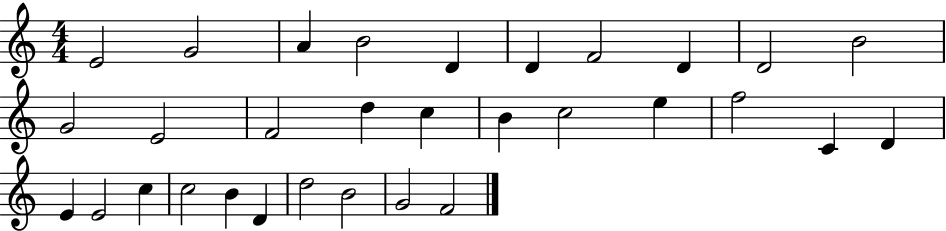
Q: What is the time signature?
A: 4/4